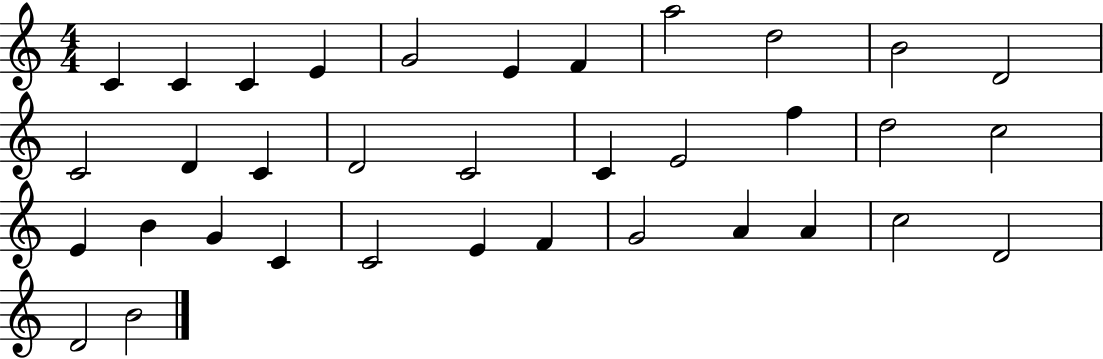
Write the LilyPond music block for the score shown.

{
  \clef treble
  \numericTimeSignature
  \time 4/4
  \key c \major
  c'4 c'4 c'4 e'4 | g'2 e'4 f'4 | a''2 d''2 | b'2 d'2 | \break c'2 d'4 c'4 | d'2 c'2 | c'4 e'2 f''4 | d''2 c''2 | \break e'4 b'4 g'4 c'4 | c'2 e'4 f'4 | g'2 a'4 a'4 | c''2 d'2 | \break d'2 b'2 | \bar "|."
}